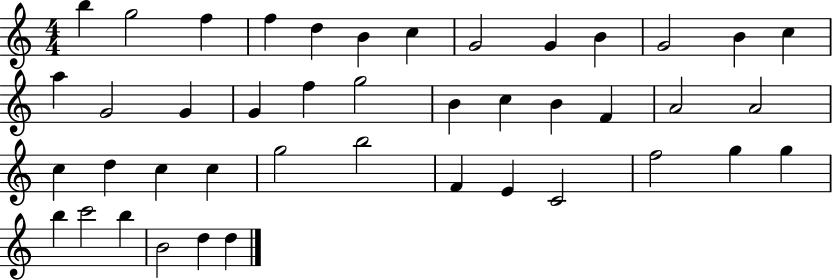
B5/q G5/h F5/q F5/q D5/q B4/q C5/q G4/h G4/q B4/q G4/h B4/q C5/q A5/q G4/h G4/q G4/q F5/q G5/h B4/q C5/q B4/q F4/q A4/h A4/h C5/q D5/q C5/q C5/q G5/h B5/h F4/q E4/q C4/h F5/h G5/q G5/q B5/q C6/h B5/q B4/h D5/q D5/q